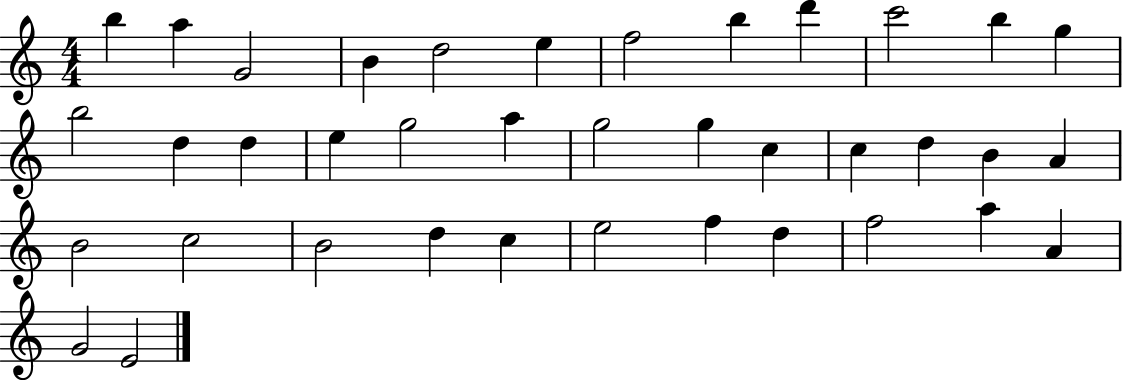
B5/q A5/q G4/h B4/q D5/h E5/q F5/h B5/q D6/q C6/h B5/q G5/q B5/h D5/q D5/q E5/q G5/h A5/q G5/h G5/q C5/q C5/q D5/q B4/q A4/q B4/h C5/h B4/h D5/q C5/q E5/h F5/q D5/q F5/h A5/q A4/q G4/h E4/h